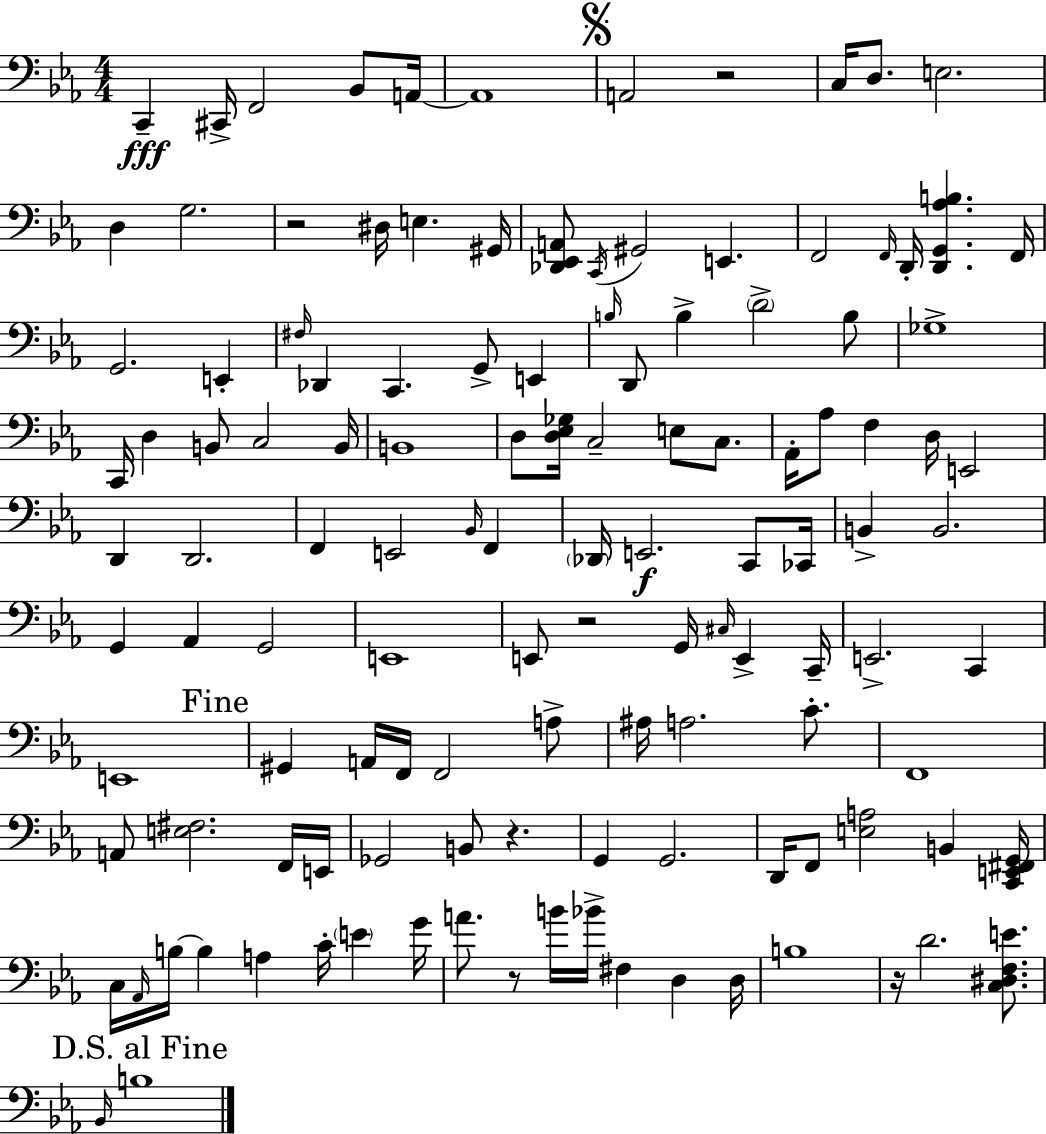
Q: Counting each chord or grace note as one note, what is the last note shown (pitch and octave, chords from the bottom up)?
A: B3